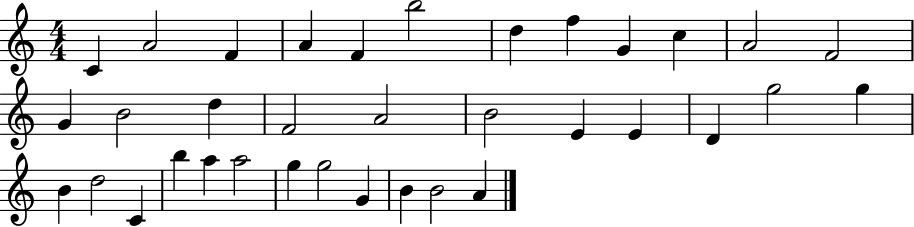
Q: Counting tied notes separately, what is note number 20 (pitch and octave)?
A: E4